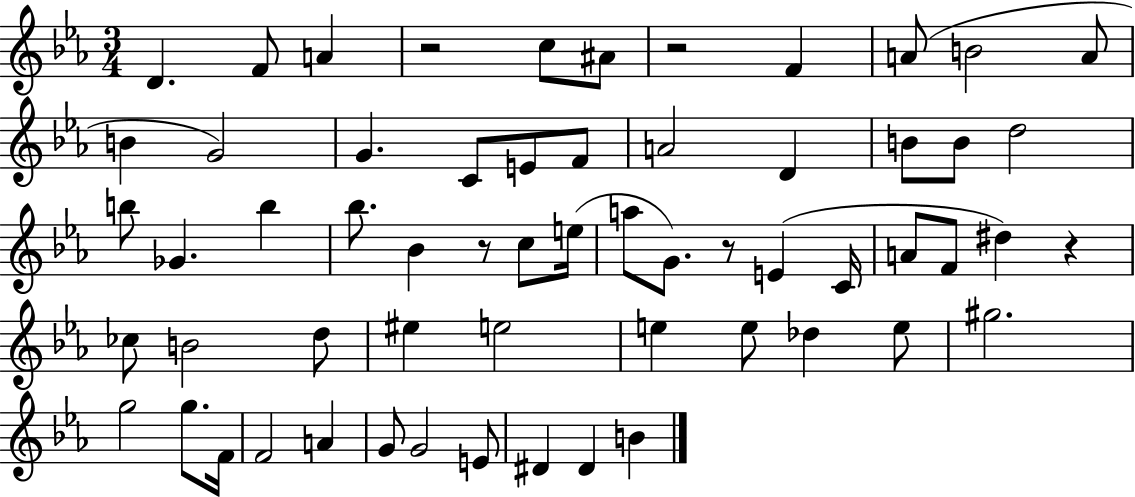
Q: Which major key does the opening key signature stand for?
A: Eb major